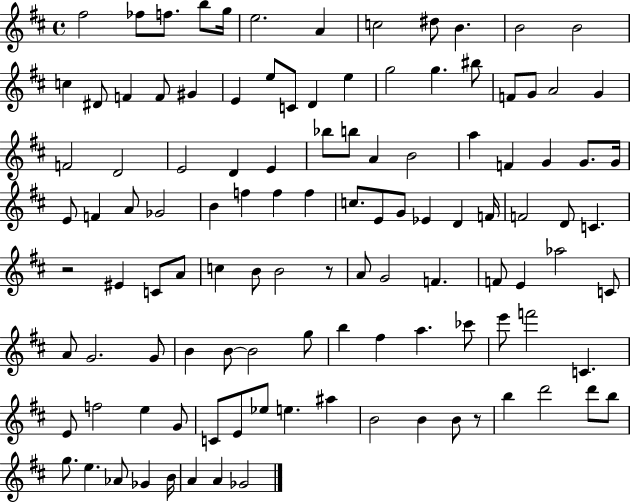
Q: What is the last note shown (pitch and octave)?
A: Gb4